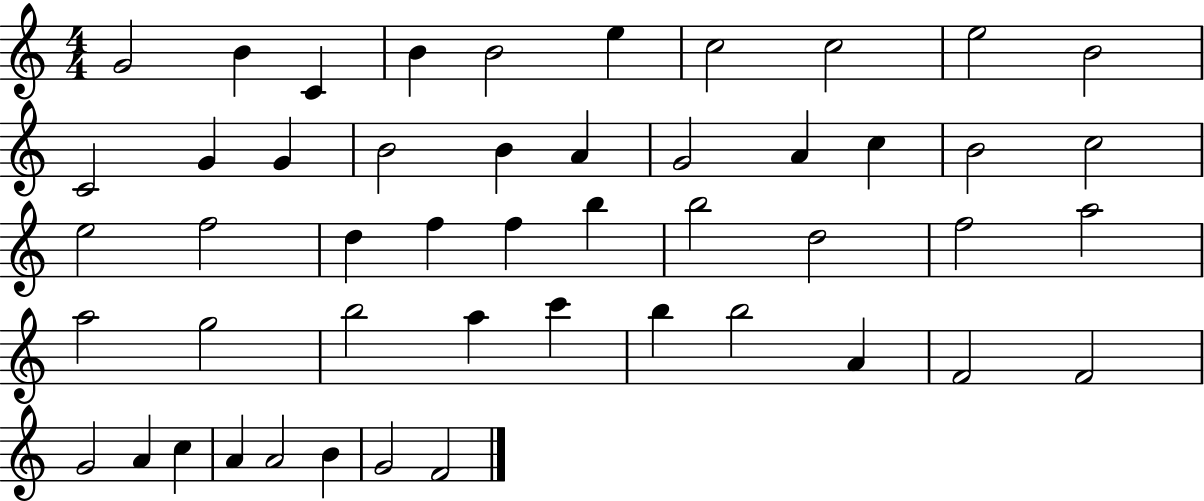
X:1
T:
M:4/4
L:1/8
K:C
G4 B2 C2 | B2 B4 e2 | c4 c4 | e4 B4 |
C4 G2 G2 | B4 B2 A2 | G4 A2 c2 | B4 c4 |
e4 f4 | d2 f2 f2 b2 | b4 d4 | f4 a4 |
a4 g4 | b4 a2 c'2 | b2 b4 A2 | F4 F4 |
G4 A2 c2 | A2 A4 B2 | G4 F4 |]